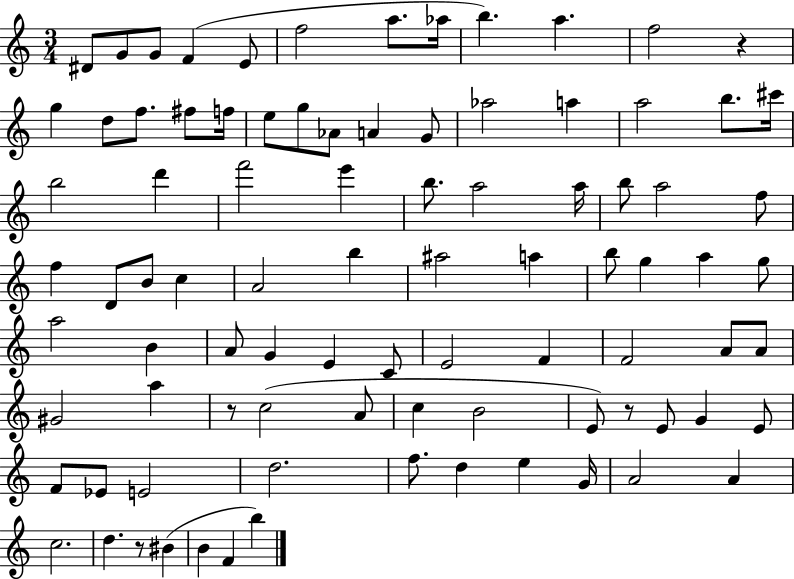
X:1
T:
M:3/4
L:1/8
K:C
^D G G (F2 E | f4 a3/2 _a/2 | b3) a3 | f4 z2 |
g2 d f3/2 ^f =f/2 | e g _A =A2 G | _a4 =a2 | a4 b3/2 ^c'/2 |
b4 d'2 | f'4 e'2 | b3/2 a4 a/2 | b a4 f |
f2 D B c2 | A4 b2 | ^a4 =a2 | b g2 a2 g |
a4 B2 | A G2 E2 C | E4 F2 | F4 A A |
^G4 a2 | z (c4 A | c2 B4 | E) z E G2 E |
F _E =E4 | d6 | f3/2 d2 e2 G/2 | A4 A2 |
c6 | d3 z (^B2 | B2 F2 b2) |]